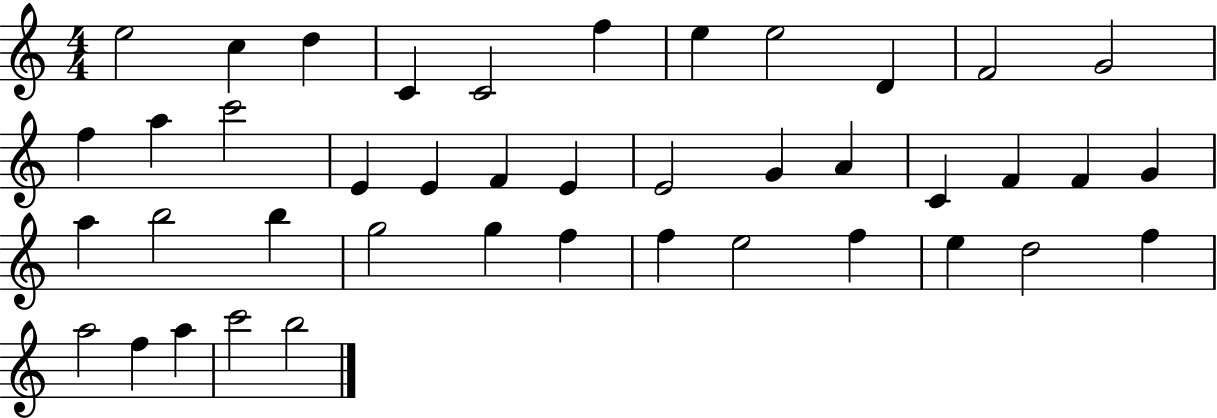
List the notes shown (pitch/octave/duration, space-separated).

E5/h C5/q D5/q C4/q C4/h F5/q E5/q E5/h D4/q F4/h G4/h F5/q A5/q C6/h E4/q E4/q F4/q E4/q E4/h G4/q A4/q C4/q F4/q F4/q G4/q A5/q B5/h B5/q G5/h G5/q F5/q F5/q E5/h F5/q E5/q D5/h F5/q A5/h F5/q A5/q C6/h B5/h